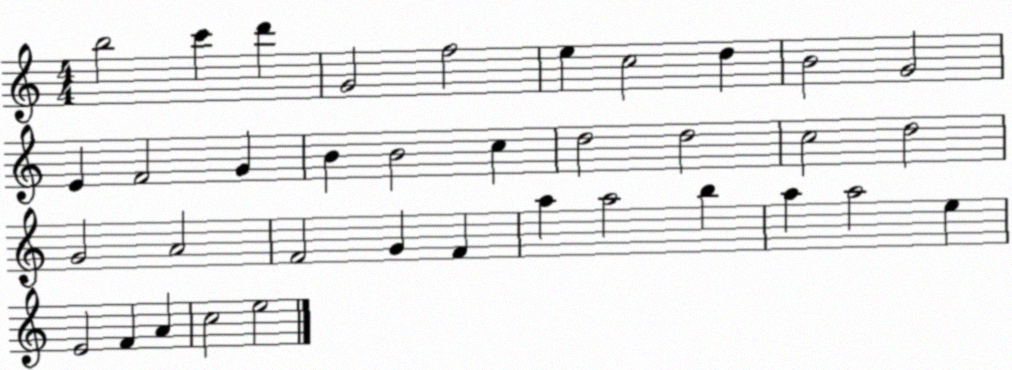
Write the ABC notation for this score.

X:1
T:
M:4/4
L:1/8
K:C
b4 c'2 d'2 | G4 f4 | e2 c4 d2 | B4 G4 |
E2 F4 G2 | B2 B4 c2 | d4 d4 | c4 d4 |
G4 A4 | F4 G2 F2 | a2 a4 b2 | a2 a4 e2 |
E4 F2 A2 | c4 e4 |]